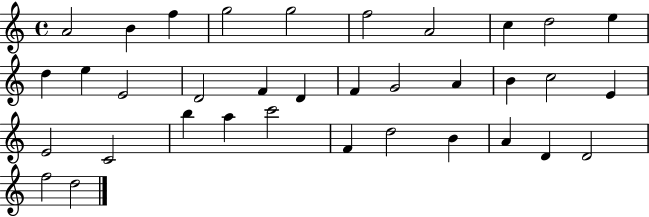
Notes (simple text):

A4/h B4/q F5/q G5/h G5/h F5/h A4/h C5/q D5/h E5/q D5/q E5/q E4/h D4/h F4/q D4/q F4/q G4/h A4/q B4/q C5/h E4/q E4/h C4/h B5/q A5/q C6/h F4/q D5/h B4/q A4/q D4/q D4/h F5/h D5/h